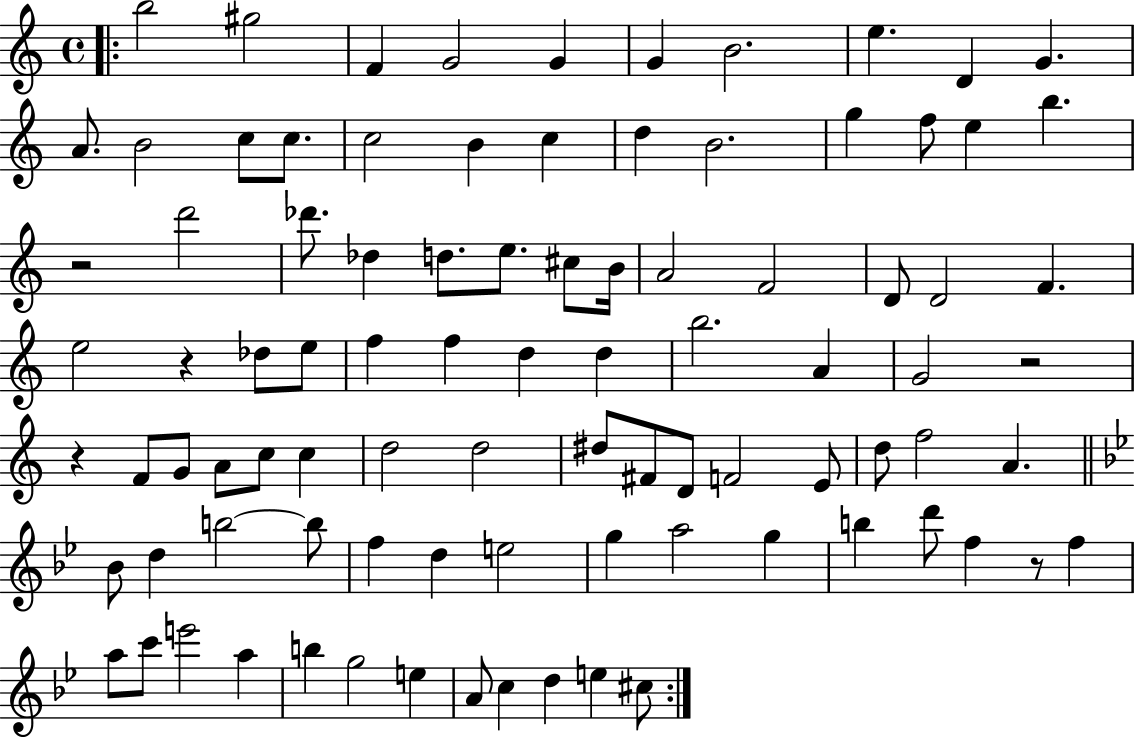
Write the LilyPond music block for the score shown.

{
  \clef treble
  \time 4/4
  \defaultTimeSignature
  \key c \major
  \repeat volta 2 { \bar ".|:" b''2 gis''2 | f'4 g'2 g'4 | g'4 b'2. | e''4. d'4 g'4. | \break a'8. b'2 c''8 c''8. | c''2 b'4 c''4 | d''4 b'2. | g''4 f''8 e''4 b''4. | \break r2 d'''2 | des'''8. des''4 d''8. e''8. cis''8 b'16 | a'2 f'2 | d'8 d'2 f'4. | \break e''2 r4 des''8 e''8 | f''4 f''4 d''4 d''4 | b''2. a'4 | g'2 r2 | \break r4 f'8 g'8 a'8 c''8 c''4 | d''2 d''2 | dis''8 fis'8 d'8 f'2 e'8 | d''8 f''2 a'4. | \break \bar "||" \break \key bes \major bes'8 d''4 b''2~ b''8 | f''4 d''4 e''2 | g''4 a''2 g''4 | b''4 d'''8 f''4 r8 f''4 | \break a''8 c'''8 e'''2 a''4 | b''4 g''2 e''4 | a'8 c''4 d''4 e''4 cis''8 | }
}